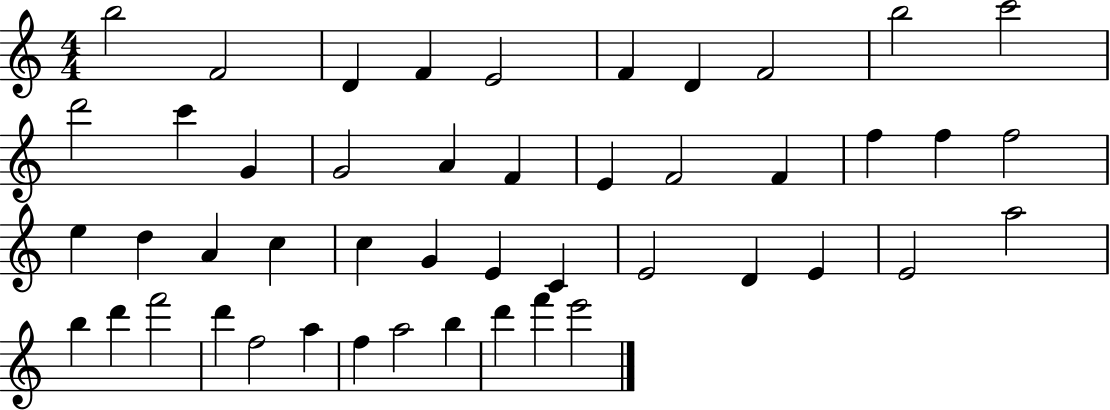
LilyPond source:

{
  \clef treble
  \numericTimeSignature
  \time 4/4
  \key c \major
  b''2 f'2 | d'4 f'4 e'2 | f'4 d'4 f'2 | b''2 c'''2 | \break d'''2 c'''4 g'4 | g'2 a'4 f'4 | e'4 f'2 f'4 | f''4 f''4 f''2 | \break e''4 d''4 a'4 c''4 | c''4 g'4 e'4 c'4 | e'2 d'4 e'4 | e'2 a''2 | \break b''4 d'''4 f'''2 | d'''4 f''2 a''4 | f''4 a''2 b''4 | d'''4 f'''4 e'''2 | \break \bar "|."
}